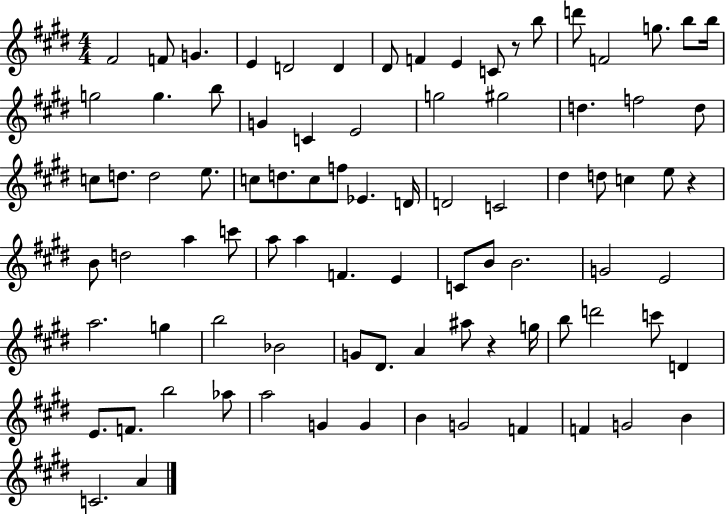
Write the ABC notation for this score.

X:1
T:
M:4/4
L:1/8
K:E
F4 =F =G3 | E2 =D4 =D2 | D =F2 E2 =C z b | =d' =F4 =g3/2 b b/2 |
=g4 =g3 b | =G2 =C2 E4 | =g4 ^g4 | =d3 =f4 =d |
=c =d3/2 =d4 e3/2 | =c =d3/2 =c =f _E3 =D/2 | =D4 =C4 | d2 =d =c2 e z2 |
B =d4 a2 =c' | a a2 =F3 E2 | =C B B6 | =G4 E4 |
a6 =g2 | b4 _B4 | =G D3/2 A2 ^a z2 =g/2 | b =d'4 =c' =D2 |
E3/2 =F3/2 b4 _a | a4 =G2 =G2 | B2 =G4 =F2 | =F2 =G4 B2 |
=C6 A2 |]